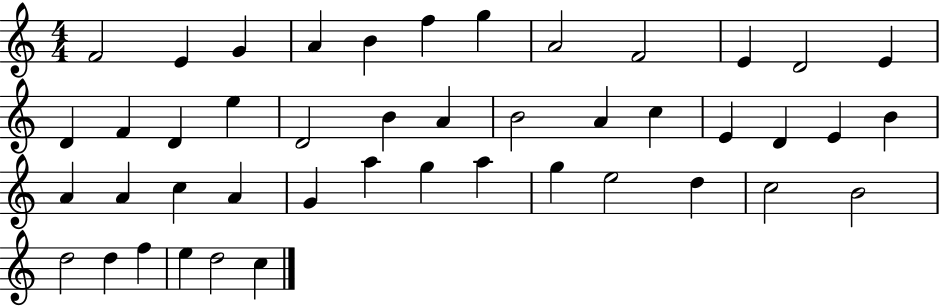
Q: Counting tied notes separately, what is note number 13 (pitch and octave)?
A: D4